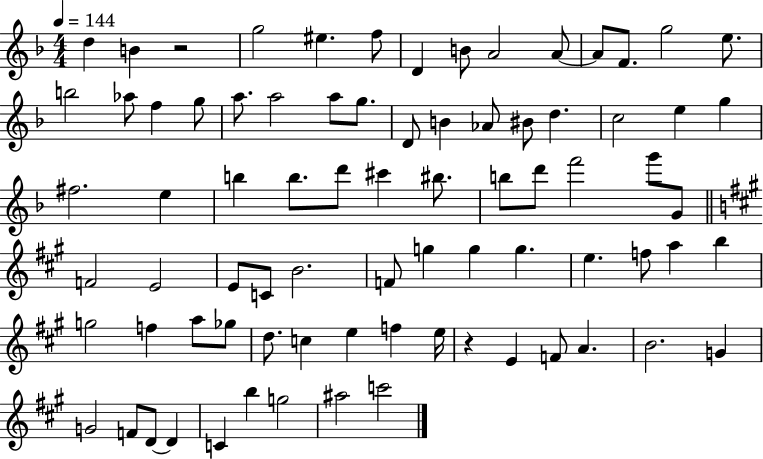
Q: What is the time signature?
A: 4/4